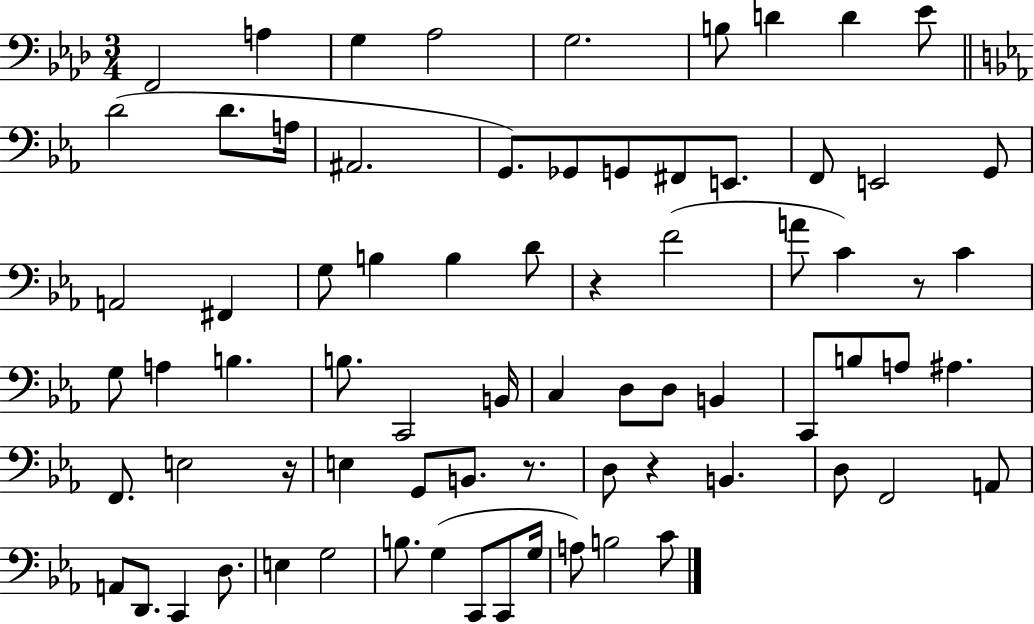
F2/h A3/q G3/q Ab3/h G3/h. B3/e D4/q D4/q Eb4/e D4/h D4/e. A3/s A#2/h. G2/e. Gb2/e G2/e F#2/e E2/e. F2/e E2/h G2/e A2/h F#2/q G3/e B3/q B3/q D4/e R/q F4/h A4/e C4/q R/e C4/q G3/e A3/q B3/q. B3/e. C2/h B2/s C3/q D3/e D3/e B2/q C2/e B3/e A3/e A#3/q. F2/e. E3/h R/s E3/q G2/e B2/e. R/e. D3/e R/q B2/q. D3/e F2/h A2/e A2/e D2/e. C2/q D3/e. E3/q G3/h B3/e. G3/q C2/e C2/e G3/s A3/e B3/h C4/e